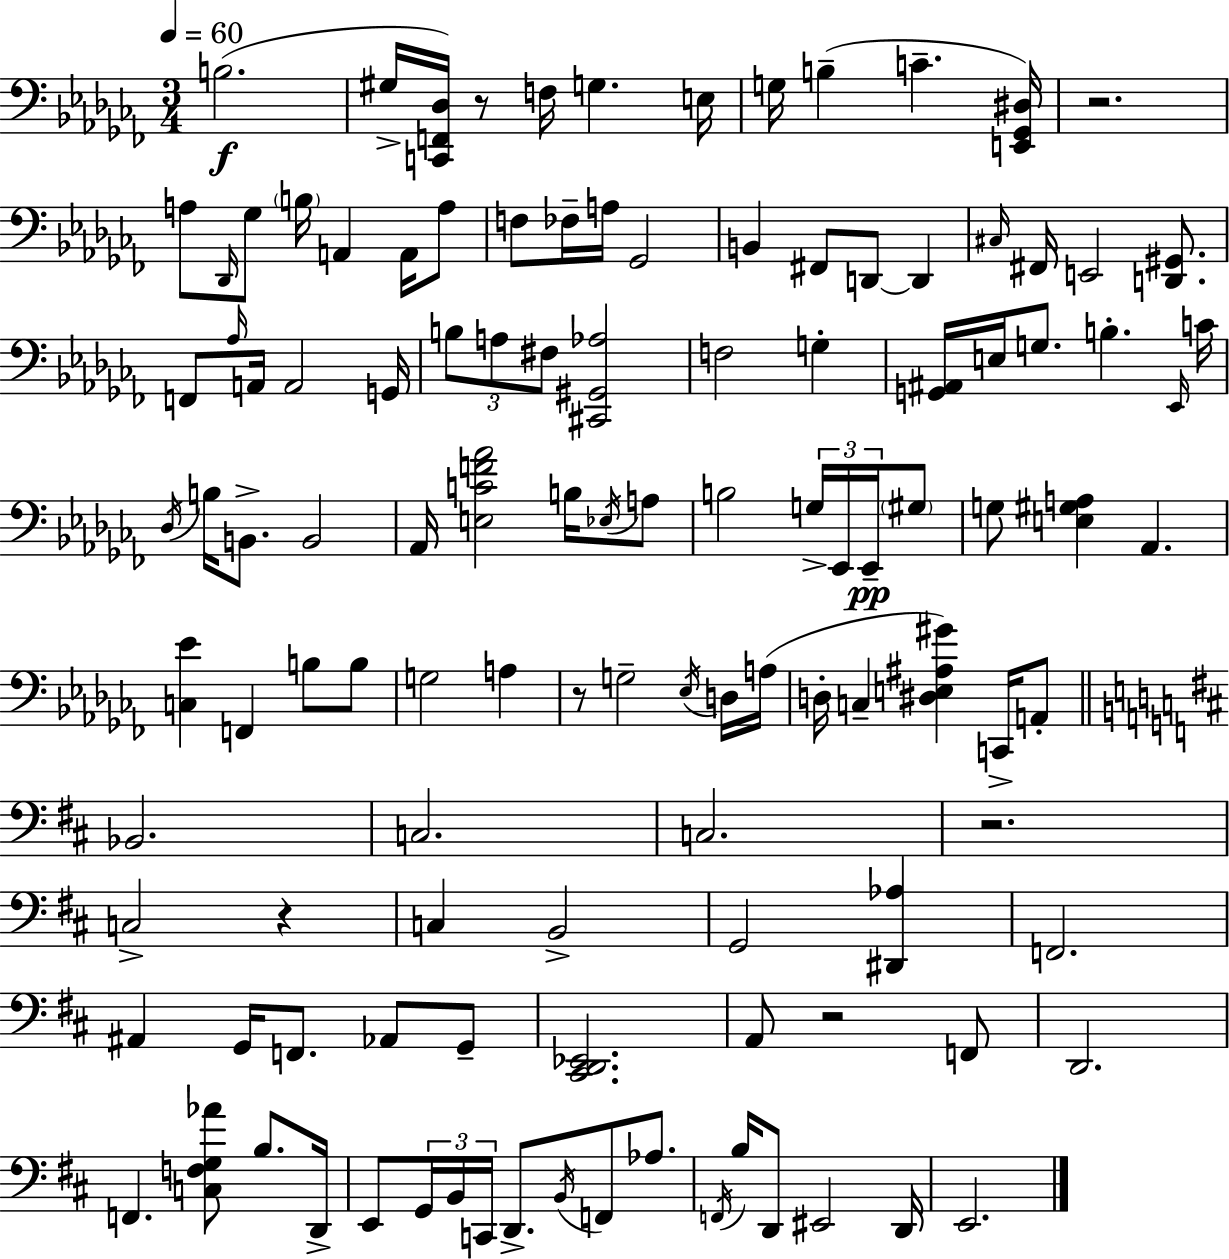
{
  \clef bass
  \numericTimeSignature
  \time 3/4
  \key aes \minor
  \tempo 4 = 60
  b2.(\f | gis16-> <c, f, des>16) r8 f16 g4. e16 | g16 b4--( c'4.-- <e, ges, dis>16) | r2. | \break a8 \grace { des,16 } ges8 \parenthesize b16 a,4 a,16 a8 | f8 fes16-- a16 ges,2 | b,4 fis,8 d,8~ d,4 | \grace { cis16 } fis,16 e,2 <d, gis,>8. | \break f,8 \grace { aes16 } a,16 a,2 g,16 | \tuplet 3/2 { b8 a8 fis8 } <cis, gis, aes>2 | f2 g4-. | <g, ais,>16 e16 g8. b4.-. \grace { ees,16 } c'16 | \break \acciaccatura { des16 } b16 b,8.-> b,2 | aes,16 <e c' f' aes'>2 b16 \acciaccatura { ees16 } a8 | b2 \tuplet 3/2 { g16-> ees,16 ees,16--\pp } \parenthesize gis8 | g8 <e gis a>4 aes,4. | \break <c ees'>4 f,4 b8 b8 | g2 a4 | r8 g2-- \acciaccatura { ees16 } d16 a16( | d16-. c4-- <dis e ais gis'>4) c,16-> a,8-. | \break \bar "||" \break \key d \major bes,2. | c2. | c2. | r2. | \break c2-> r4 | c4 b,2-> | g,2 <dis, aes>4 | f,2. | \break ais,4 g,16 f,8. aes,8 g,8-- | <cis, d, ees,>2. | a,8 r2 f,8 | d,2. | \break f,4. <c f g aes'>8 b8. d,16-> | e,8 \tuplet 3/2 { g,16 b,16 c,16 } d,8.-> \acciaccatura { b,16 } f,8 aes8. | \acciaccatura { f,16 } b16 d,8 eis,2 d,16 | e,2. | \break \bar "|."
}